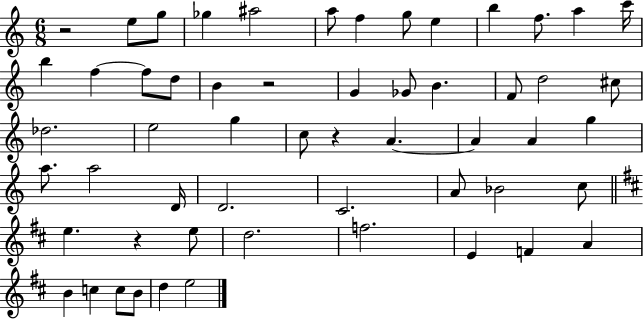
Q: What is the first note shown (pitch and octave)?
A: E5